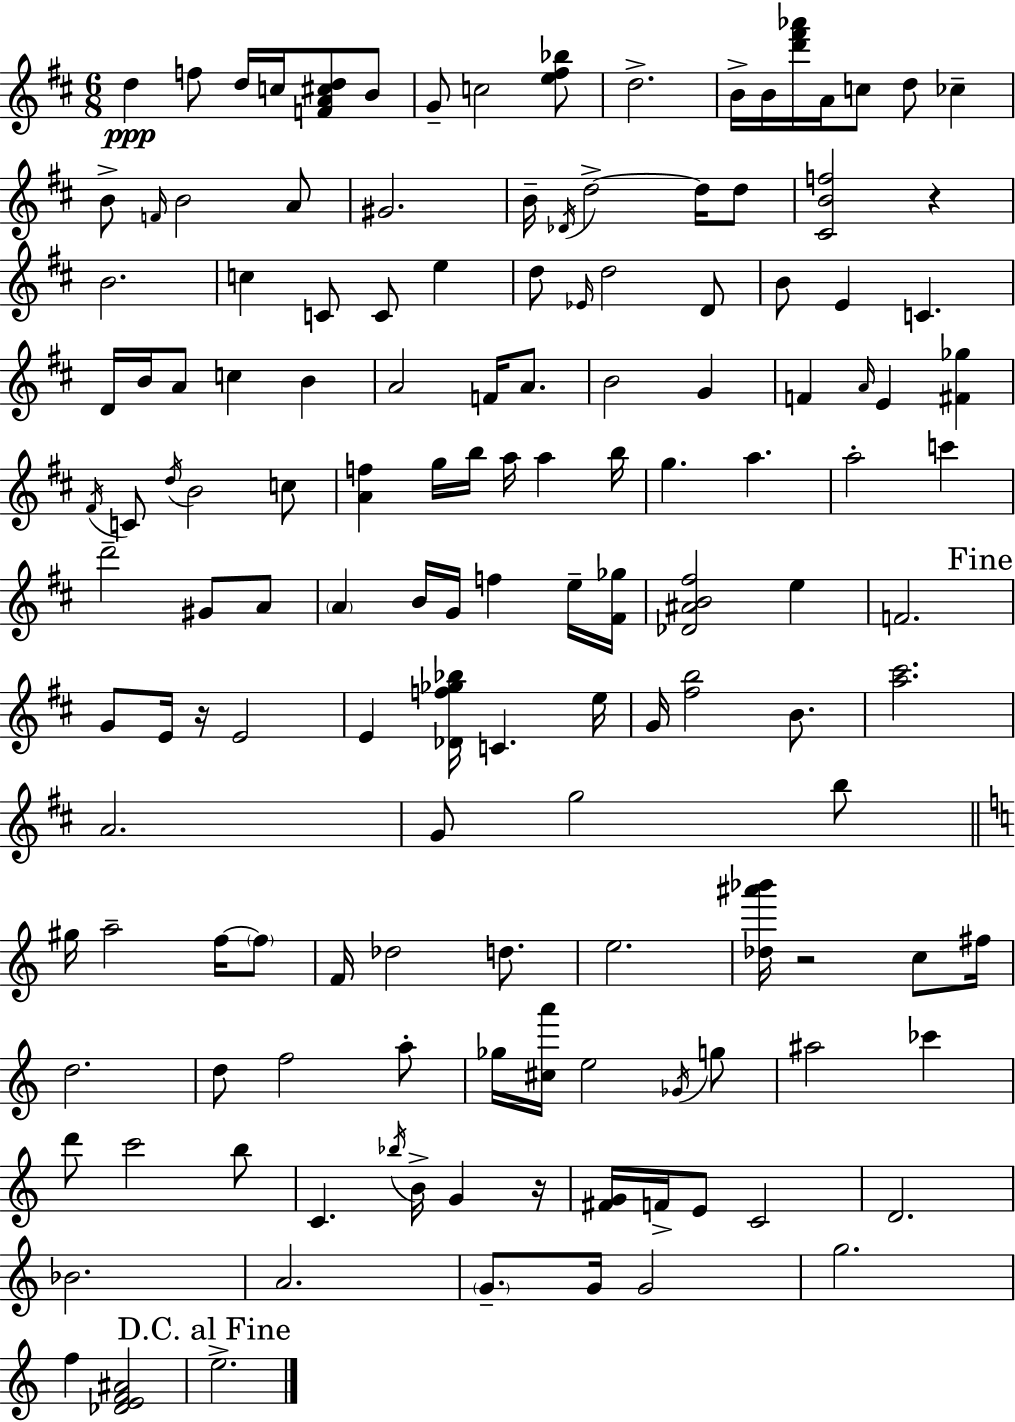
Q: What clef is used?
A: treble